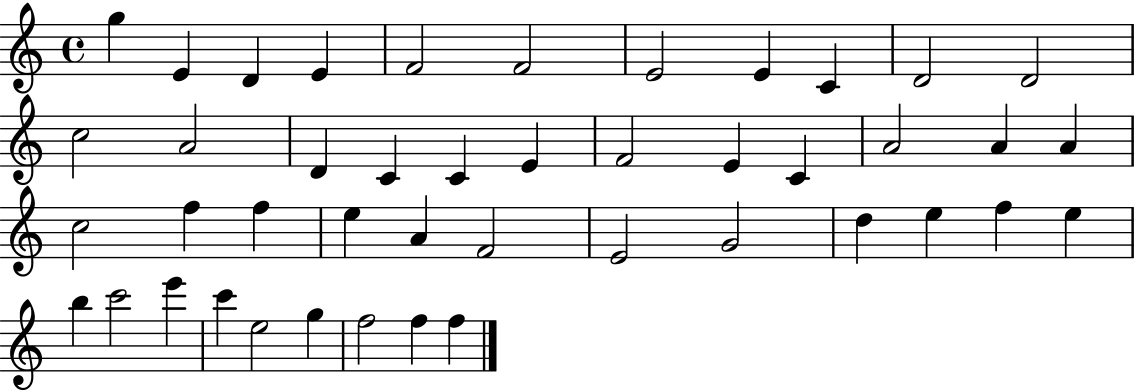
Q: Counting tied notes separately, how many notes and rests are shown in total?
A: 44